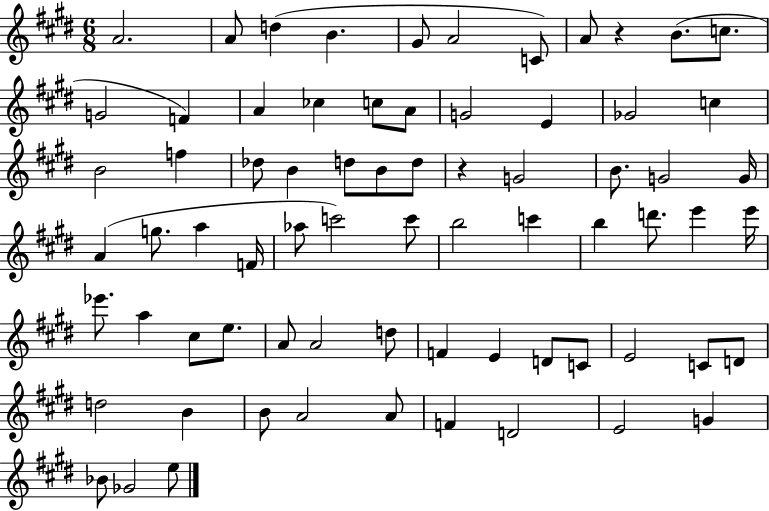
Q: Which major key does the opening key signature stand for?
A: E major